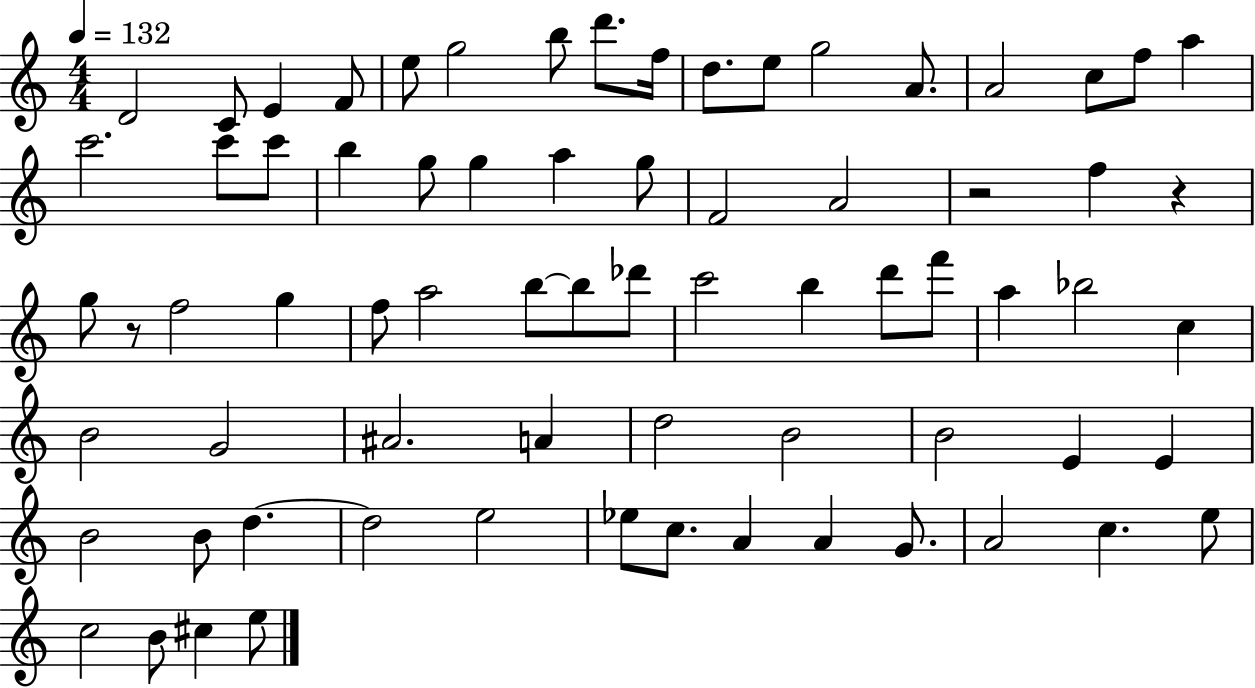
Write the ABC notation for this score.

X:1
T:
M:4/4
L:1/8
Q:1/4=132
K:C
D4 C E2 F | e g4 b d'3/2 f/2 | d3/2 e g4 A3/2 | A4 c f a2 |
c'6 c' c' | b2 g g2 a2 g | F4 A4 | z4 f2 z2 |
g z f4 g2 | f a4 b- b _d' | c'4 b2 d' f' | a2 _b4 c2 |
B4 G4 | ^A6 =A2 | d4 B4 | B4 E2 E2 |
B4 B d3- | d4 e4 | _e c3/2 A2 A2 G3/2 | A4 c3 e |
c4 B ^c2 e |]